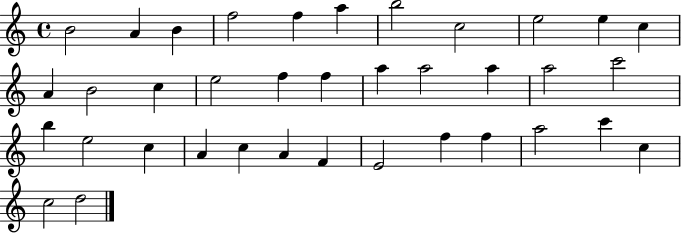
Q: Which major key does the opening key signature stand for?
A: C major